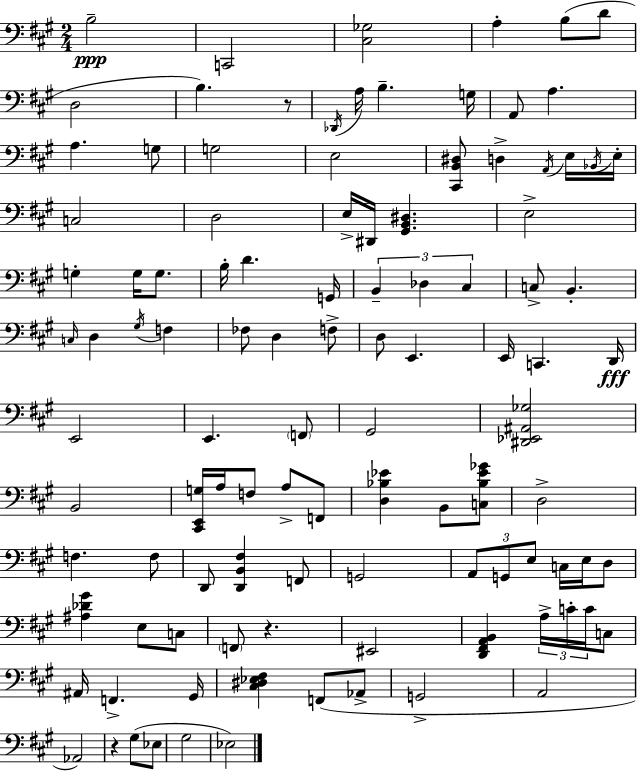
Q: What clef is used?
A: bass